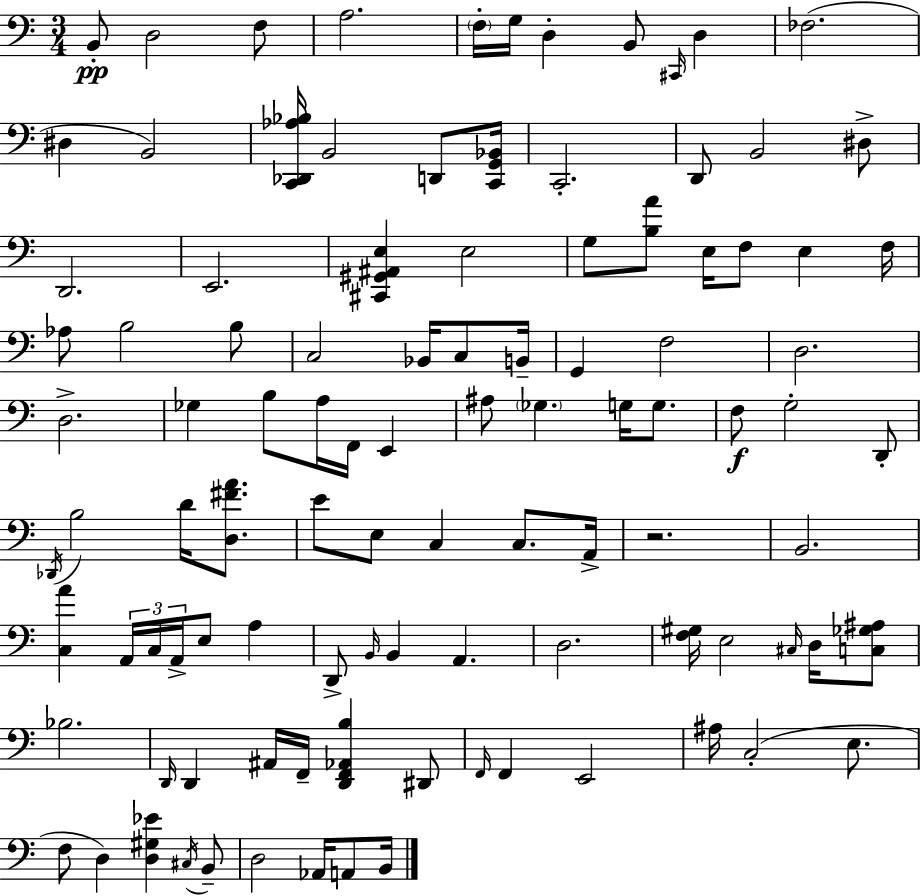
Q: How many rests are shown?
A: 1